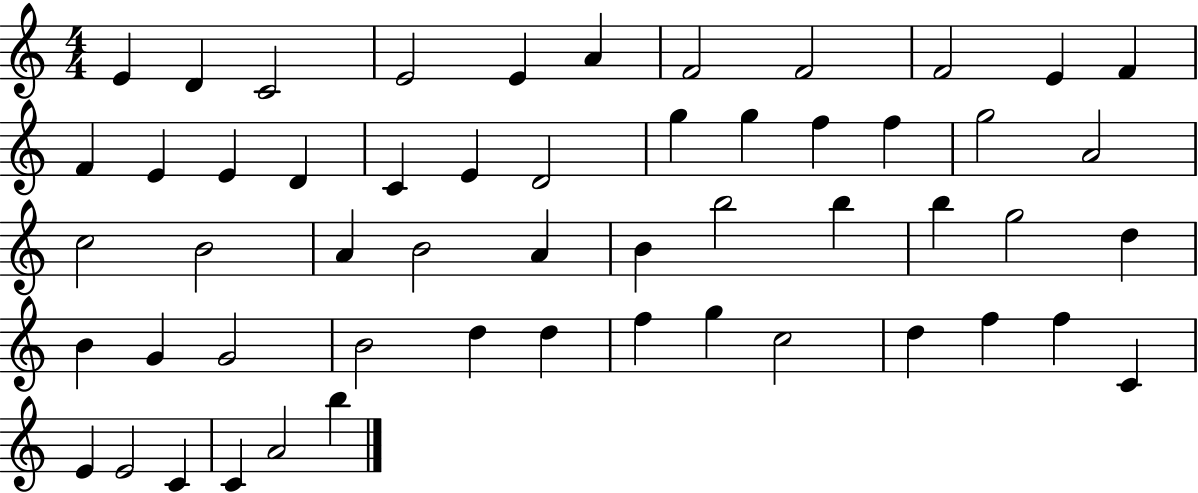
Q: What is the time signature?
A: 4/4